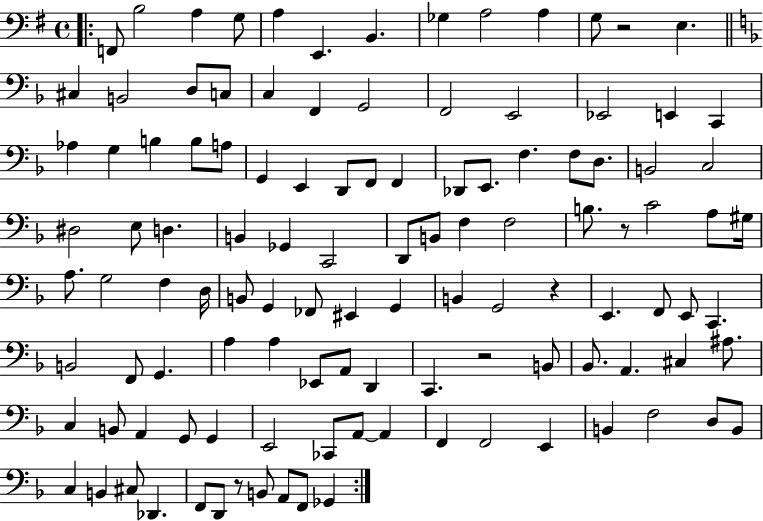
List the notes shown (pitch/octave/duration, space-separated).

F2/e B3/h A3/q G3/e A3/q E2/q. B2/q. Gb3/q A3/h A3/q G3/e R/h E3/q. C#3/q B2/h D3/e C3/e C3/q F2/q G2/h F2/h E2/h Eb2/h E2/q C2/q Ab3/q G3/q B3/q B3/e A3/e G2/q E2/q D2/e F2/e F2/q Db2/e E2/e. F3/q. F3/e D3/e. B2/h C3/h D#3/h E3/e D3/q. B2/q Gb2/q C2/h D2/e B2/e F3/q F3/h B3/e. R/e C4/h A3/e G#3/s A3/e. G3/h F3/q D3/s B2/e G2/q Fb2/e E#2/q G2/q B2/q G2/h R/q E2/q. F2/e E2/e C2/q. B2/h F2/e G2/q. A3/q A3/q Eb2/e A2/e D2/q C2/q. R/h B2/e Bb2/e. A2/q. C#3/q A#3/e. C3/q B2/e A2/q G2/e G2/q E2/h Cb2/e A2/e A2/q F2/q F2/h E2/q B2/q F3/h D3/e B2/e C3/q B2/q C#3/e Db2/q. F2/e D2/e R/e B2/e A2/e F2/e Gb2/q